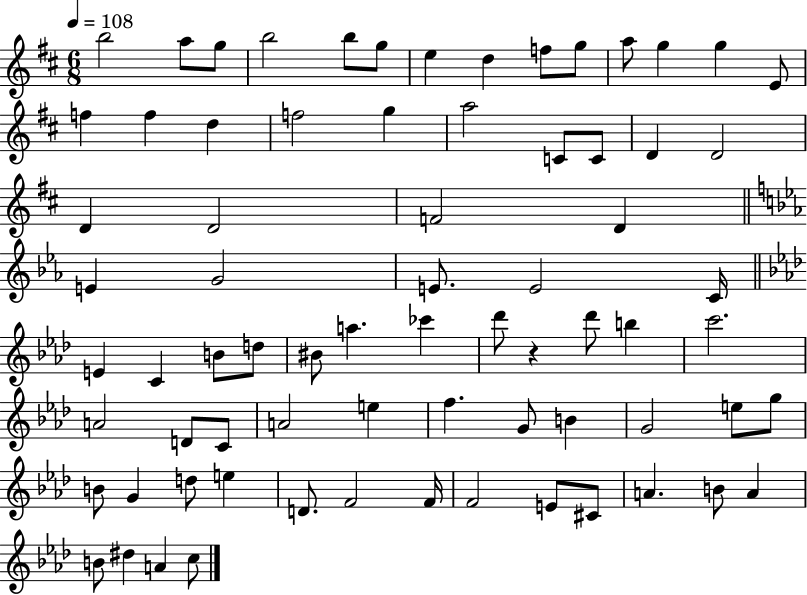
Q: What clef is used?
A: treble